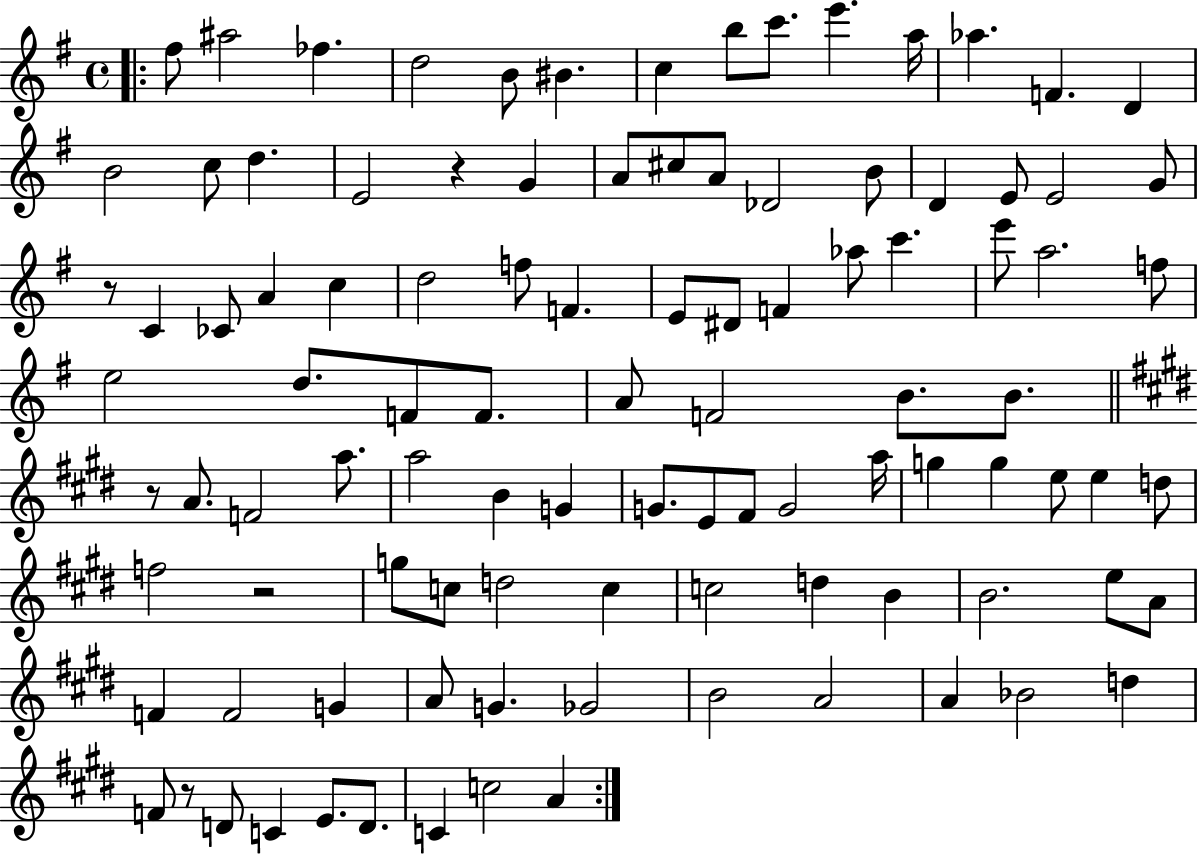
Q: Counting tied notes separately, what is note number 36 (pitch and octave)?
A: E4